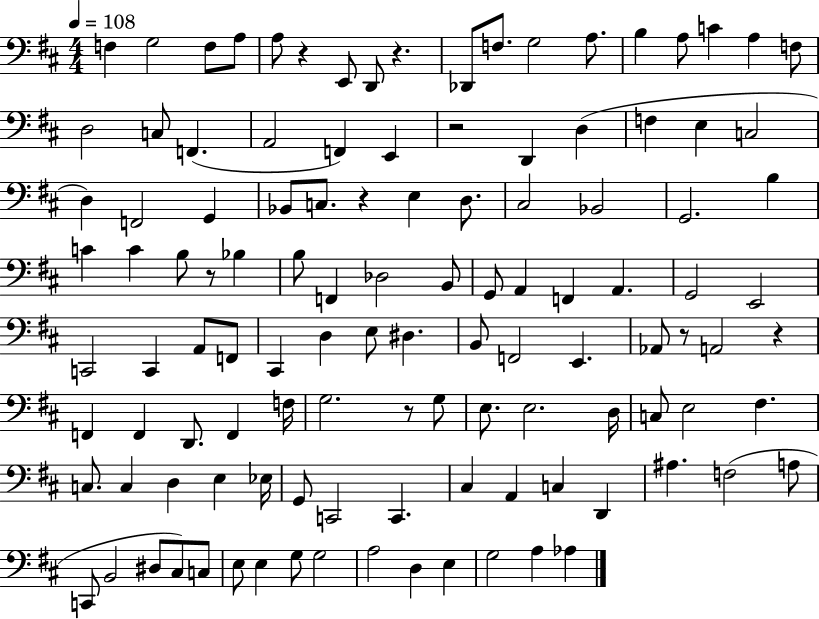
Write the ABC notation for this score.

X:1
T:
M:4/4
L:1/8
Q:1/4=108
K:D clef=bass
=F,2 G,4 =F, A, | A, z2 E,, D,, z3 | _D,, =F,3/2 G,4 A,3/2 | B,2 A, =C2 A,2 =F, |
D,4 =C, (=F,,3 | A,,4 =F,,2) E,,2 | z4 D,,2 (D,2 | =F,2 E,2 =C,4 |
D,2) =F,,4 G,,2 | _B,, =C,3/2 z2 E,2 D,3/2 | C,4 _B,,4 | G,,6 B,2 |
=C2 =C2 B, z _B,2 | B, =F,,2 _D,4 B,, | G,, A,,2 =F,,2 A,,3 | G,,4 E,,4 |
=C,,4 =C,,2 A,, =F,, | C,,2 D,2 E, ^D,3 | B,, =F,,4 E,,3 | _A,, z =A,,4 z2 |
=F,,2 =F,,2 D,,3/2 =F,,2 =F,/2 | G,6 z G, | E,3/2 E,6 D,/2 | =C, E,4 F,3 |
=C,3/2 =C,2 D,2 E,2 _E,/2 | G,, =C,,4 =C,,3 | C,2 A,,2 =C,2 D,,2 | ^A,3 (=F,4 =A, |
=C,, B,,4 ^D, ^C,) =C, | E, E,2 G, G,4 | A,4 D,2 E,2 | G,4 A,2 _A,2 |]